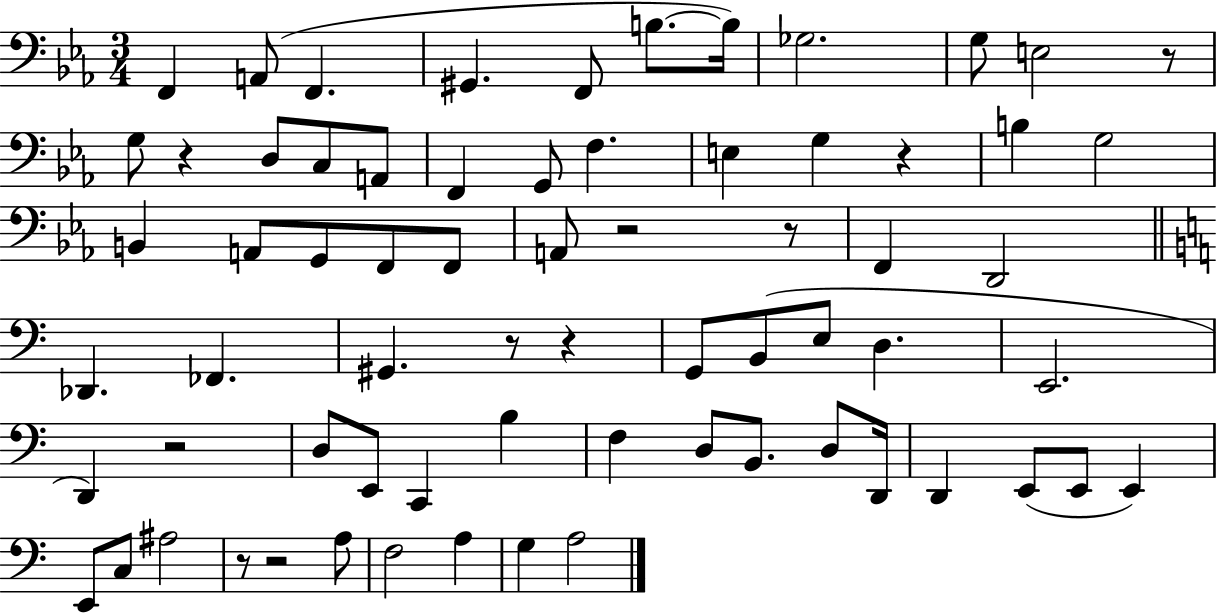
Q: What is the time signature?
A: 3/4